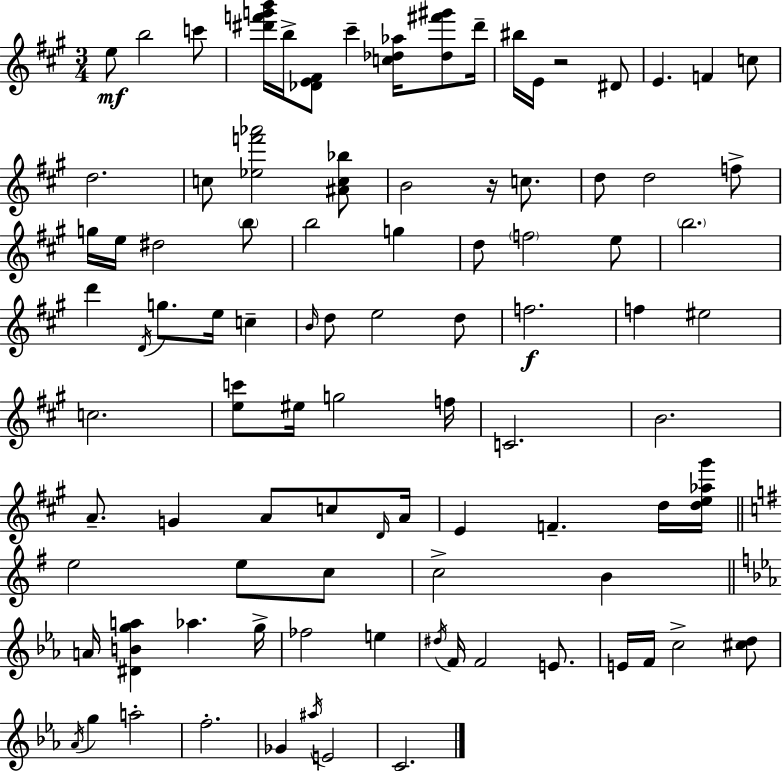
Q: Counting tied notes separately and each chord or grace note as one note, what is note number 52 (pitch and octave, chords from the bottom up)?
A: F5